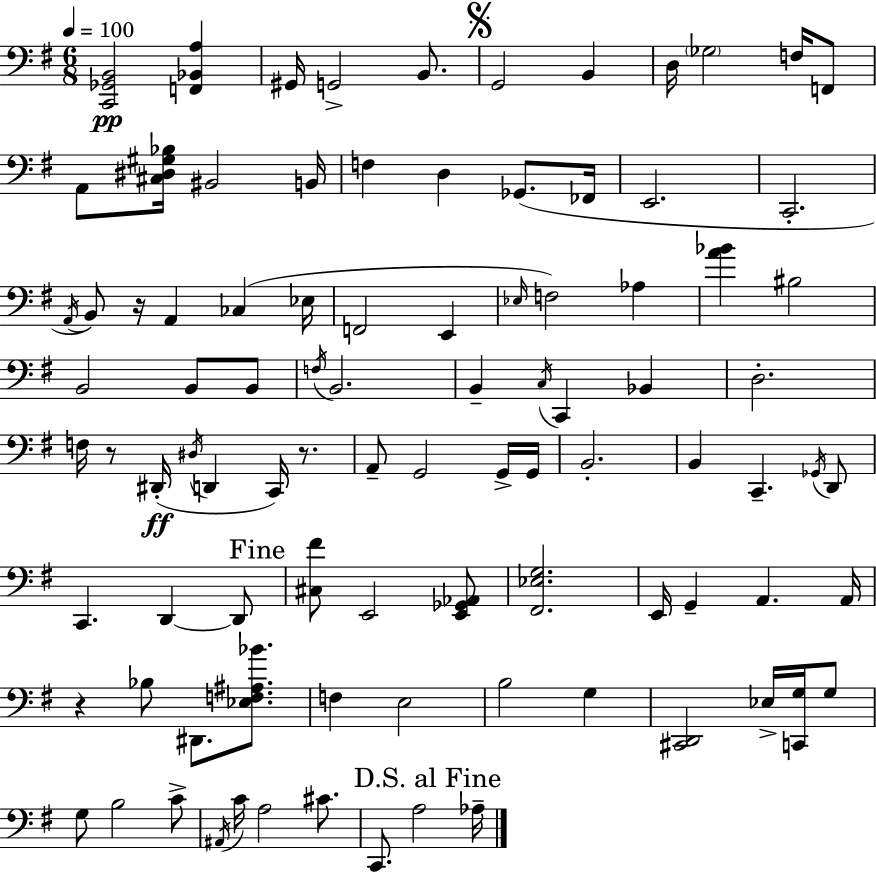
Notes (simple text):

[C2,Gb2,B2]/h [F2,Bb2,A3]/q G#2/s G2/h B2/e. G2/h B2/q D3/s Gb3/h F3/s F2/e A2/e [C#3,D#3,G#3,Bb3]/s B#2/h B2/s F3/q D3/q Gb2/e. Fb2/s E2/h. C2/h. {A2/s} B2/e R/s A2/q Cb3/q Eb3/s F2/h E2/q {Eb3/s} F3/h Ab3/q [A4,Bb4]/q B#3/h B2/h B2/e B2/e {F3/s} B2/h. B2/q {C3/s} C2/q Bb2/q D3/h. F3/s R/e D#2/s {D#3/s} D2/q C2/s R/e. A2/e G2/h G2/s G2/s B2/h. B2/q C2/q. {Gb2/s} D2/e C2/q. D2/q D2/e [C#3,F#4]/e E2/h [E2,Gb2,Ab2]/e [F#2,Eb3,G3]/h. E2/s G2/q A2/q. A2/s R/q Bb3/e D#2/e. [Eb3,F3,A#3,Bb4]/e. F3/q E3/h B3/h G3/q [C#2,D2]/h Eb3/s [C2,G3]/s G3/e G3/e B3/h C4/e {A#2/s} C4/s A3/h C#4/e. C2/e. A3/h Ab3/s